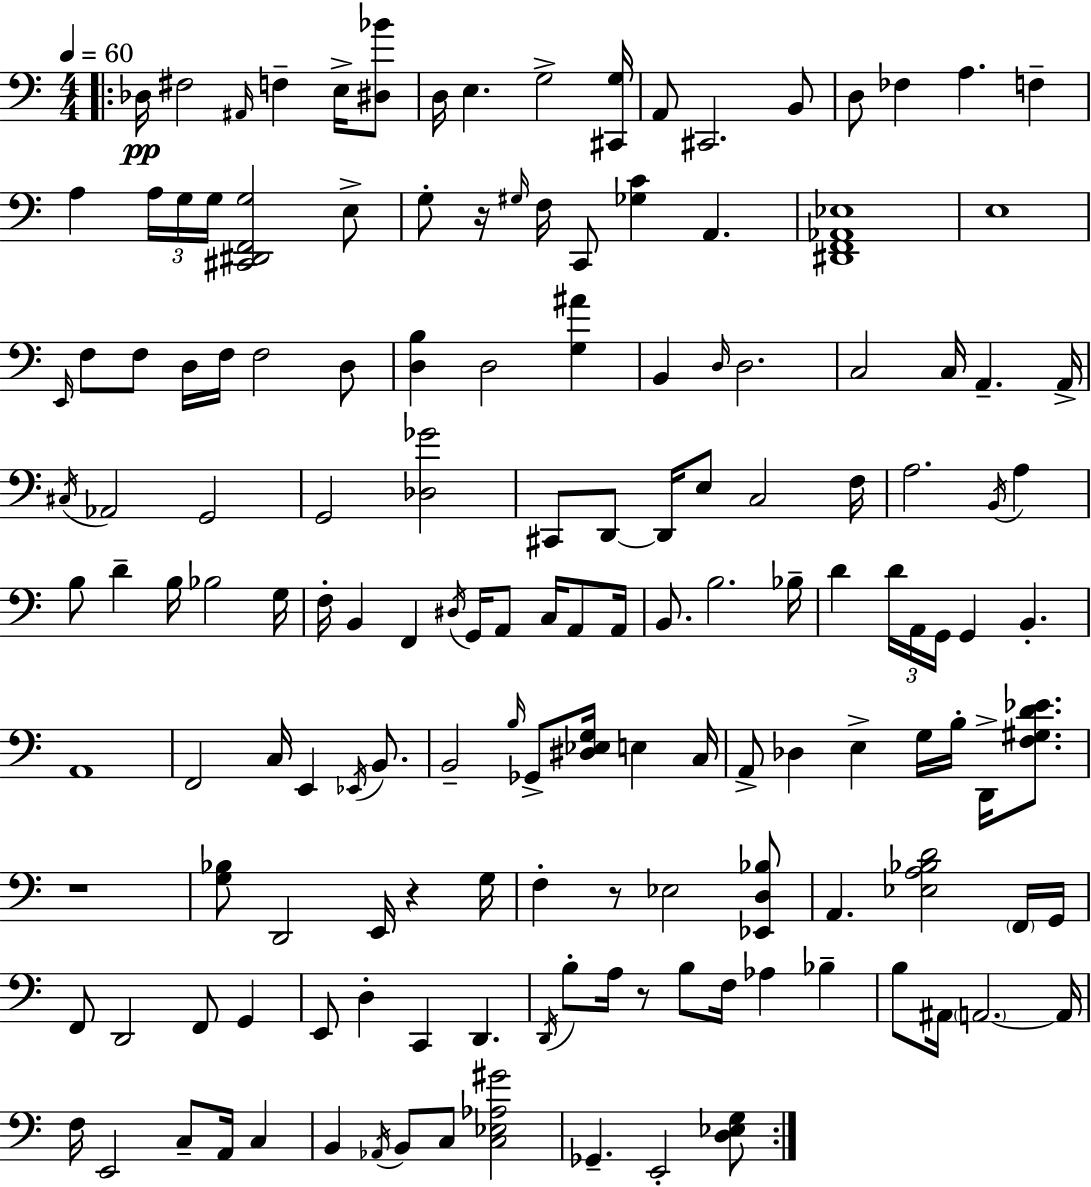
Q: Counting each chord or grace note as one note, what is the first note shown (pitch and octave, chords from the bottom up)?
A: Db3